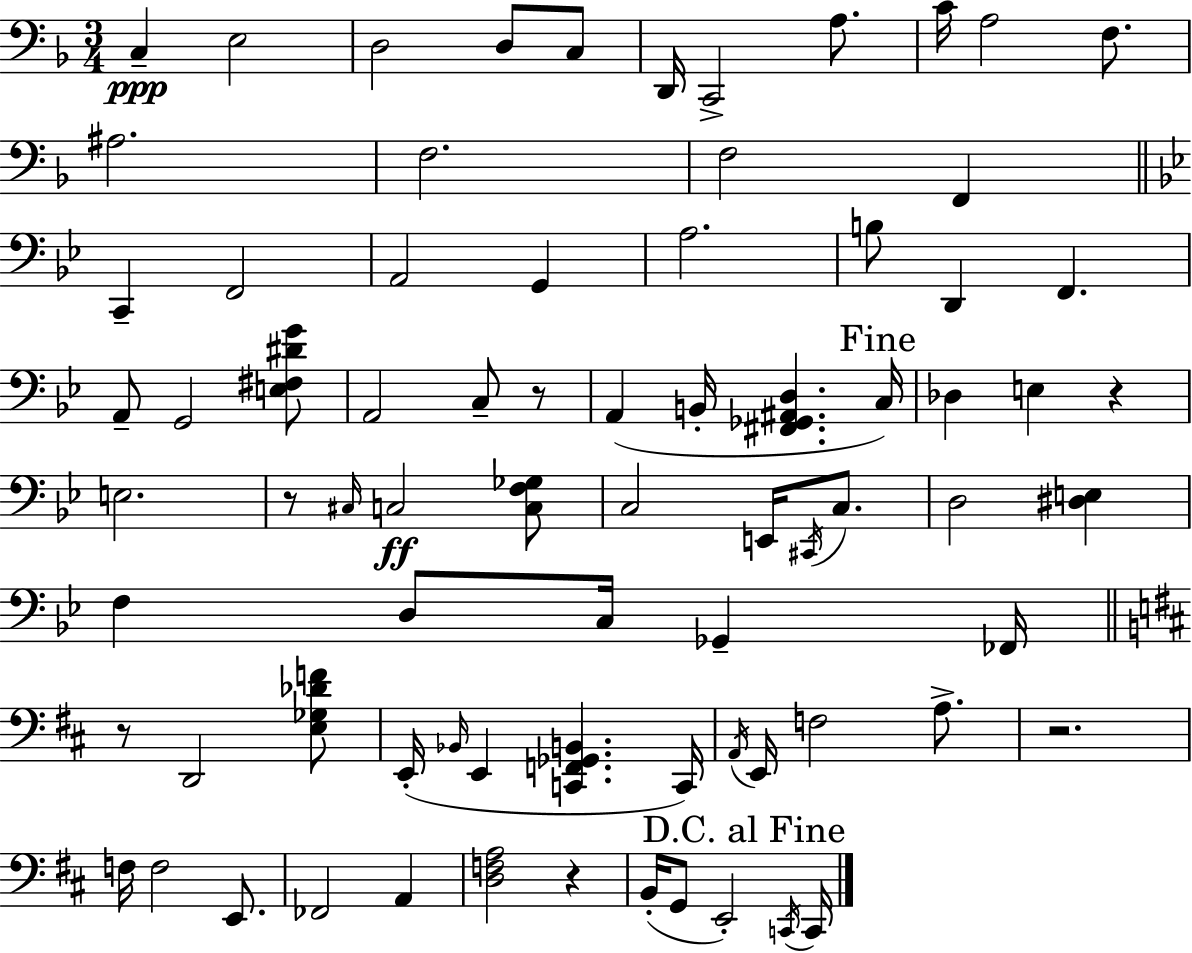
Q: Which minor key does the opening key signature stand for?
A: D minor